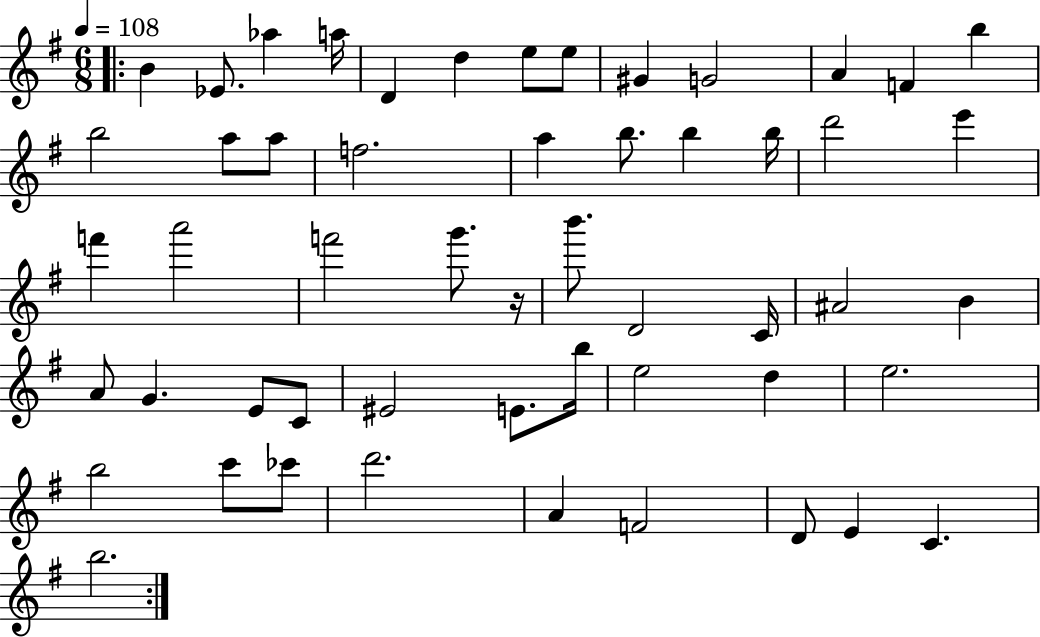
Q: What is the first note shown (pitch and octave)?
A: B4